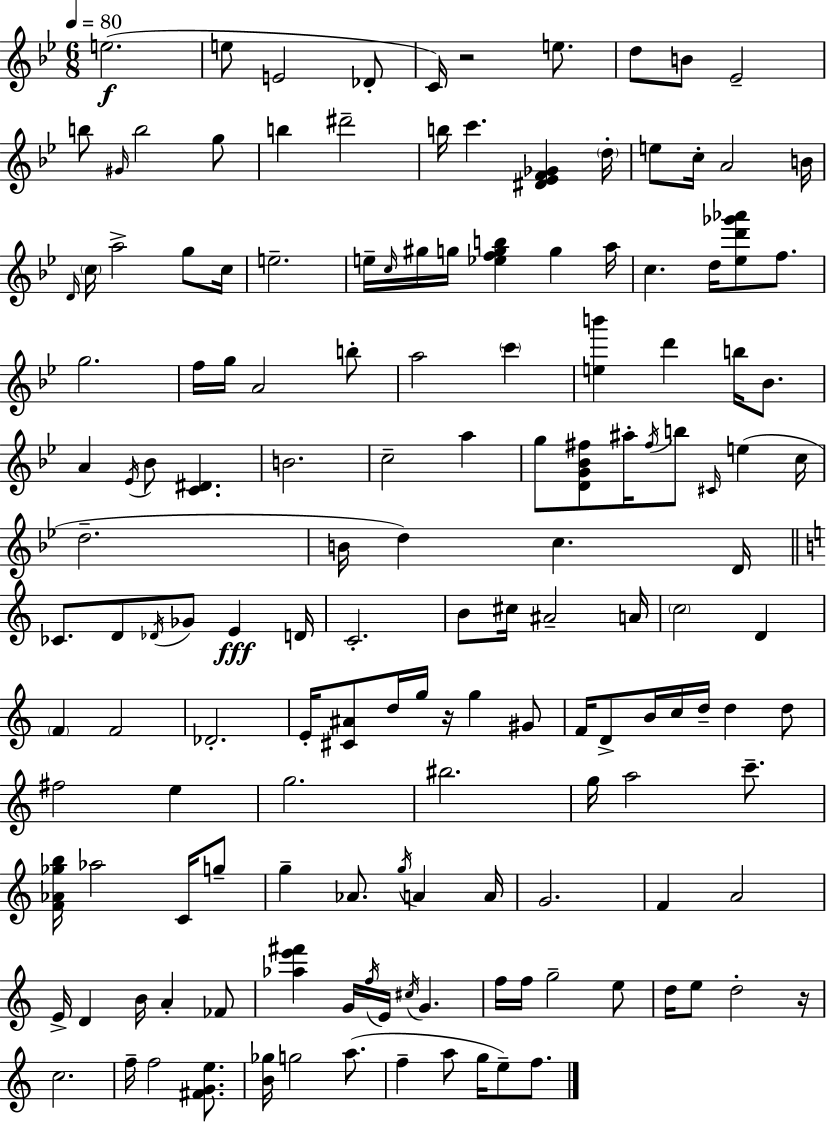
E5/h. E5/e E4/h Db4/e C4/s R/h E5/e. D5/e B4/e Eb4/h B5/e {G#4/s} B5/h G5/e B5/q D#6/h B5/s C6/q. [D#4,Eb4,F4,Gb4]/q D5/s E5/e C5/s A4/h B4/s {D4/s} C5/s A5/h G5/e C5/s E5/h. E5/s {C5/s} G#5/s G5/s [Eb5,F5,G5,B5]/q G5/q A5/s C5/q. D5/s [Eb5,D6,Gb6,Ab6]/e F5/e. G5/h. F5/s G5/s A4/h B5/e A5/h C6/q [E5,B6]/q D6/q B5/s Bb4/e. A4/q {Eb4/s} Bb4/e [C4,D#4]/q. B4/h. C5/h A5/q G5/e [D4,G4,Bb4,F#5]/e A#5/s {F#5/s} B5/e {C#4/s} E5/q C5/s D5/h. B4/s D5/q C5/q. D4/s Cb4/e. D4/e {Db4/s} Gb4/e E4/q D4/s C4/h. B4/e C#5/s A#4/h A4/s C5/h D4/q F4/q F4/h Db4/h. E4/s [C#4,A#4]/e D5/s G5/s R/s G5/q G#4/e F4/s D4/e B4/s C5/s D5/s D5/q D5/e F#5/h E5/q G5/h. B#5/h. G5/s A5/h C6/e. [F4,Ab4,Gb5,B5]/s Ab5/h C4/s G5/e G5/q Ab4/e. {G5/s} A4/q A4/s G4/h. F4/q A4/h E4/s D4/q B4/s A4/q Fb4/e [Ab5,E6,F#6]/q G4/s {F5/s} E4/s {C#5/s} G4/q. F5/s F5/s G5/h E5/e D5/s E5/e D5/h R/s C5/h. F5/s F5/h [F#4,G4,E5]/e. [B4,Gb5]/s G5/h A5/e. F5/q A5/e G5/s E5/e F5/e.